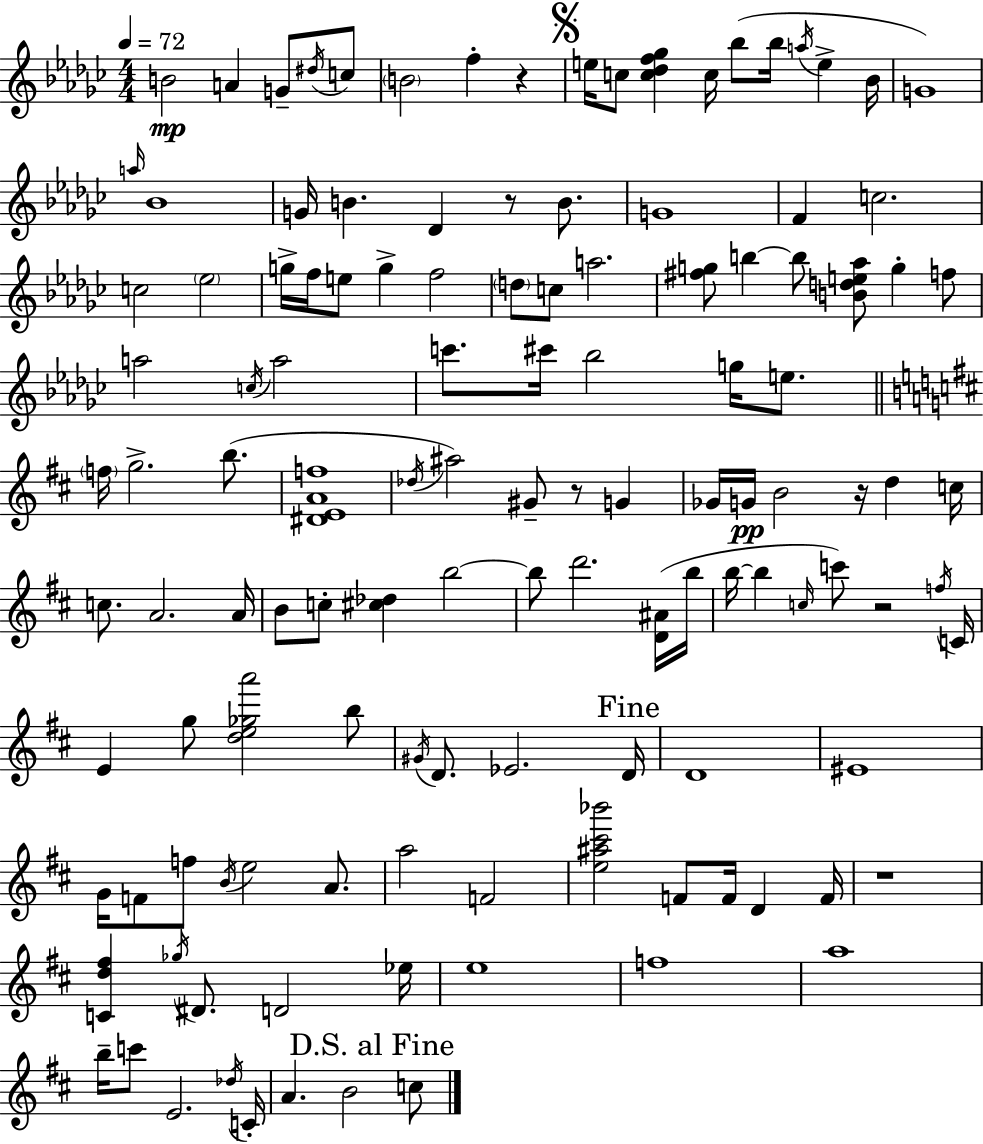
{
  \clef treble
  \numericTimeSignature
  \time 4/4
  \key ees \minor
  \tempo 4 = 72
  b'2\mp a'4 g'8-- \acciaccatura { dis''16 } c''8 | \parenthesize b'2 f''4-. r4 | \mark \markup { \musicglyph "scripts.segno" } e''16 c''8 <c'' des'' f'' ges''>4 c''16 bes''8( bes''16 \acciaccatura { a''16 } e''4-> bes'16 | g'1) | \break \grace { a''16 } bes'1 | g'16 b'4. des'4 r8 b'8. | g'1 | f'4 c''2. | \break c''2 \parenthesize ees''2 | g''16-> f''16 e''8 g''4-> f''2 | \parenthesize d''8 c''8 a''2. | <fis'' g''>8 b''4~ b''8 <b' d'' e'' aes''>8 g''4-. f''8 | \break a''2 \acciaccatura { c''16 } a''2 | c'''8. cis'''16 bes''2 g''16 e''8. | \bar "||" \break \key d \major \parenthesize f''16 g''2.-> b''8.( | <dis' e' a' f''>1 | \acciaccatura { des''16 }) ais''2 gis'8-- r8 g'4 | ges'16 g'16\pp b'2 r16 d''4 c''16 | \break c''8. a'2. a'16 | b'8 c''8-. <cis'' des''>4 b''2~ | b''8 d'''2. <d' ais'>16( b''16 | b''16~ b''4 \grace { c''16 } c'''8) r2 \acciaccatura { f''16 } c'16 | \break e'4 g''8 <d'' e'' ges'' a'''>2 b''8 | \acciaccatura { gis'16 } d'8. ees'2. d'16 | \once \override Score.RehearsalMark.break-visibility = #begin-of-line-invisible \once \override Score.RehearsalMark.self-alignment-X = #RIGHT \mark "Fine" d'1 | eis'1 | \break g'16 f'8 f''8 \acciaccatura { b'16 } e''2 a'8. | a''2 f'2 | <e'' ais'' cis''' bes'''>2 f'8 f'16 d'4 f'16 | r1 | \break <c' d'' fis''>4 \acciaccatura { ges''16 } dis'8. d'2 ees''16 | e''1 | f''1 | a''1 | \break b''16-- c'''8 e'2. \acciaccatura { des''16 } c'16-. | a'4. b'2 c''8 | \once \override Score.RehearsalMark.break-visibility = #begin-of-line-invisible \once \override Score.RehearsalMark.self-alignment-X = #RIGHT \mark "D.S. al Fine" \bar "|."
}